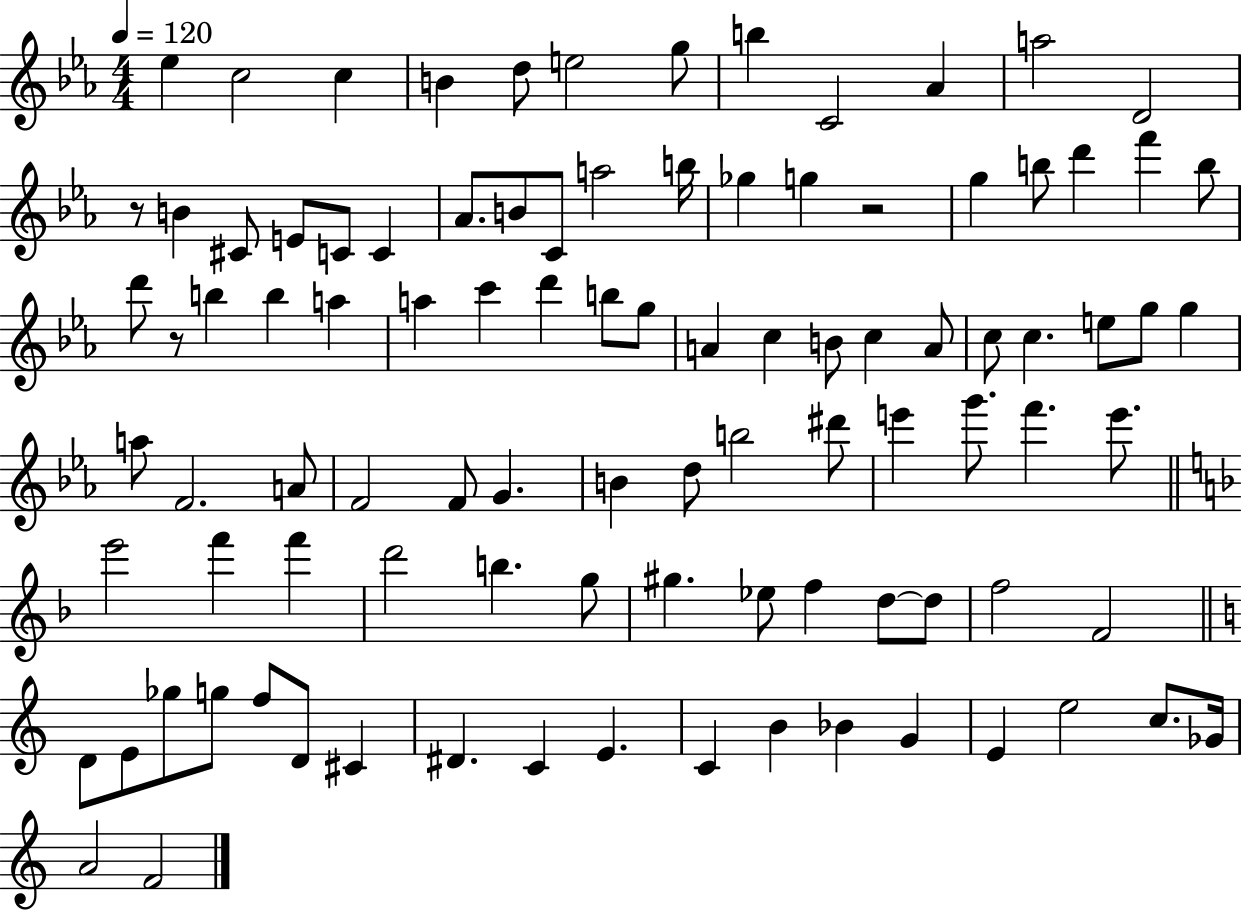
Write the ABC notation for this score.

X:1
T:
M:4/4
L:1/8
Q:1/4=120
K:Eb
e2 c4 c2 | =B2 d =e4 g | =b2 C4 A2 | =a4 D4 |
z =B2 ^C =E =C =C2 | A3/2 =B C =a4 =b/2 | _g2 =g2 z4 | g2 =b d'2 f'2 =b |
d' z =b2 =b2 =a2 | =a2 c'2 d'2 =b g | =A2 c2 =B c2 =A | c c3 =e g g2 |
=a F6 =A | F4 F G3 | =B2 d =b4 ^d' | =e'2 g'3/2 f'3 =e'3/2 ||
K:Dm
e'4 f'2 f'2 | d'4 =b3 g | ^g3 _e f2 d- d | f4 F4 ||
K:C
D E _g =g f D ^C2 | ^D3 C2 E3 | C2 B2 _B2 G2 | E2 e4 c3/2 _G/2 |
A4 F4 |]